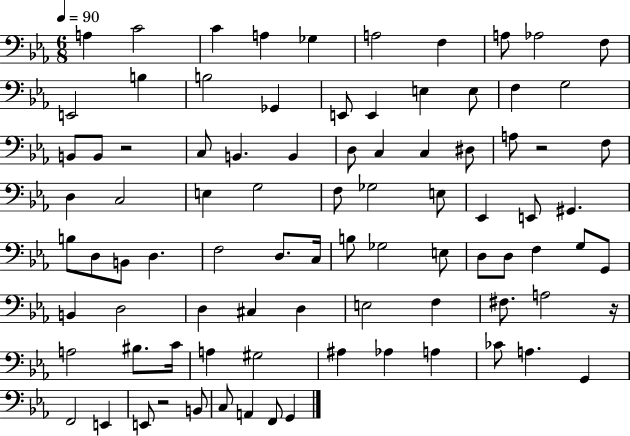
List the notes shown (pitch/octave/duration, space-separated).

A3/q C4/h C4/q A3/q Gb3/q A3/h F3/q A3/e Ab3/h F3/e E2/h B3/q B3/h Gb2/q E2/e E2/q E3/q E3/e F3/q G3/h B2/e B2/e R/h C3/e B2/q. B2/q D3/e C3/q C3/q D#3/e A3/e R/h F3/e D3/q C3/h E3/q G3/h F3/e Gb3/h E3/e Eb2/q E2/e G#2/q. B3/e D3/e B2/e D3/q. F3/h D3/e. C3/s B3/e Gb3/h E3/e D3/e D3/e F3/q G3/e G2/e B2/q D3/h D3/q C#3/q D3/q E3/h F3/q F#3/e. A3/h R/s A3/h B#3/e. C4/s A3/q G#3/h A#3/q Ab3/q A3/q Cb4/e A3/q. G2/q F2/h E2/q E2/e R/h B2/e C3/e A2/q F2/e G2/q